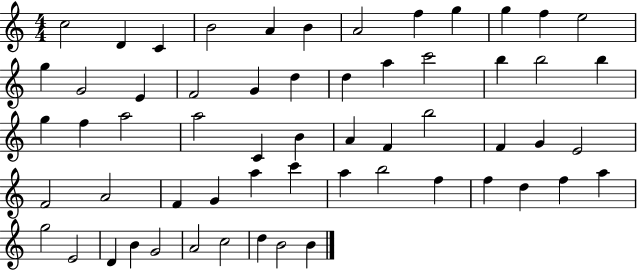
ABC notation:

X:1
T:
M:4/4
L:1/8
K:C
c4 D2 C2 | B4 A2 B2 | A4 f2 g2 | g2 f2 e4 |
g2 G4 E2 | F4 G2 d2 | d2 a2 c'4 | b2 b4 b2 |
g2 f2 a4 | a4 C2 B2 | A2 F2 b4 | F2 G2 E4 |
F4 A4 | F2 G2 a2 c'2 | a2 b4 f2 | f2 d2 f2 a2 |
g4 E4 | D2 B2 G4 | A4 c4 | d2 B4 B2 |]